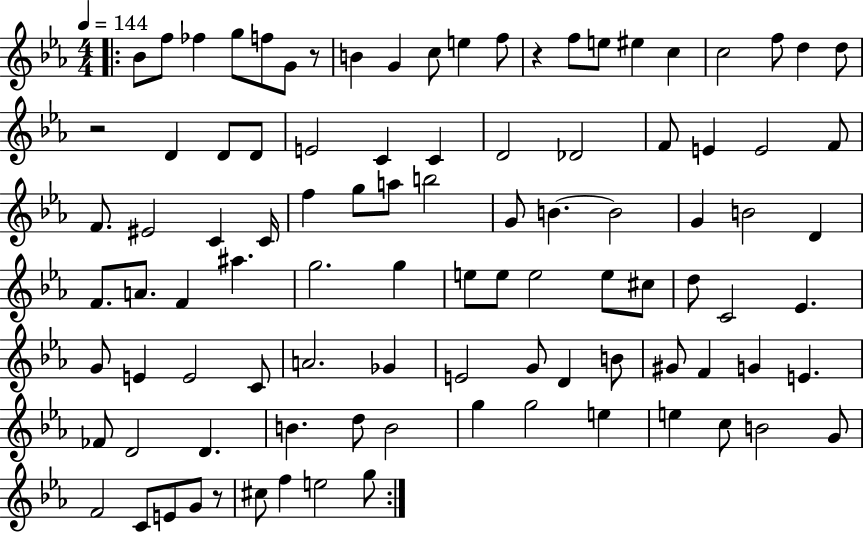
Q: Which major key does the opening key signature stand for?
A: Eb major